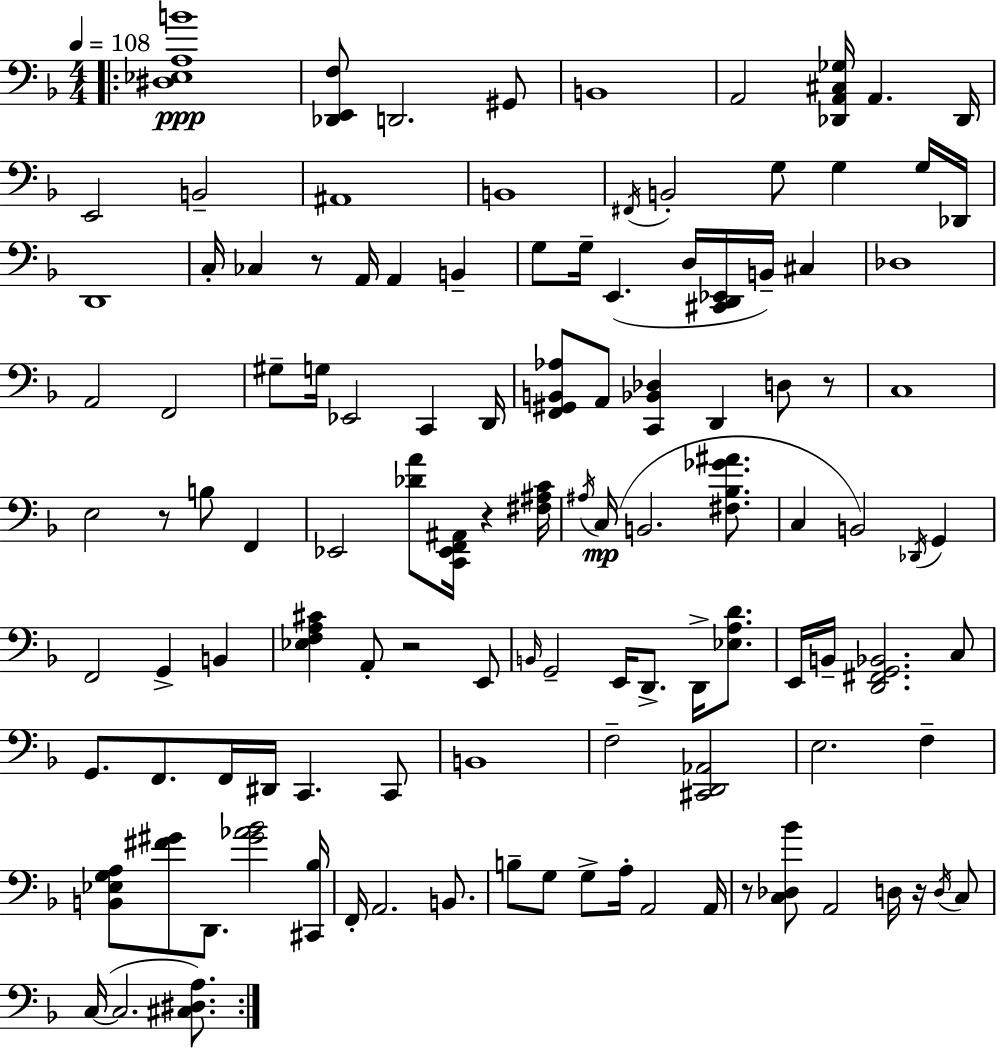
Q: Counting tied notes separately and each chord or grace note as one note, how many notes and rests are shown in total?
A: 117